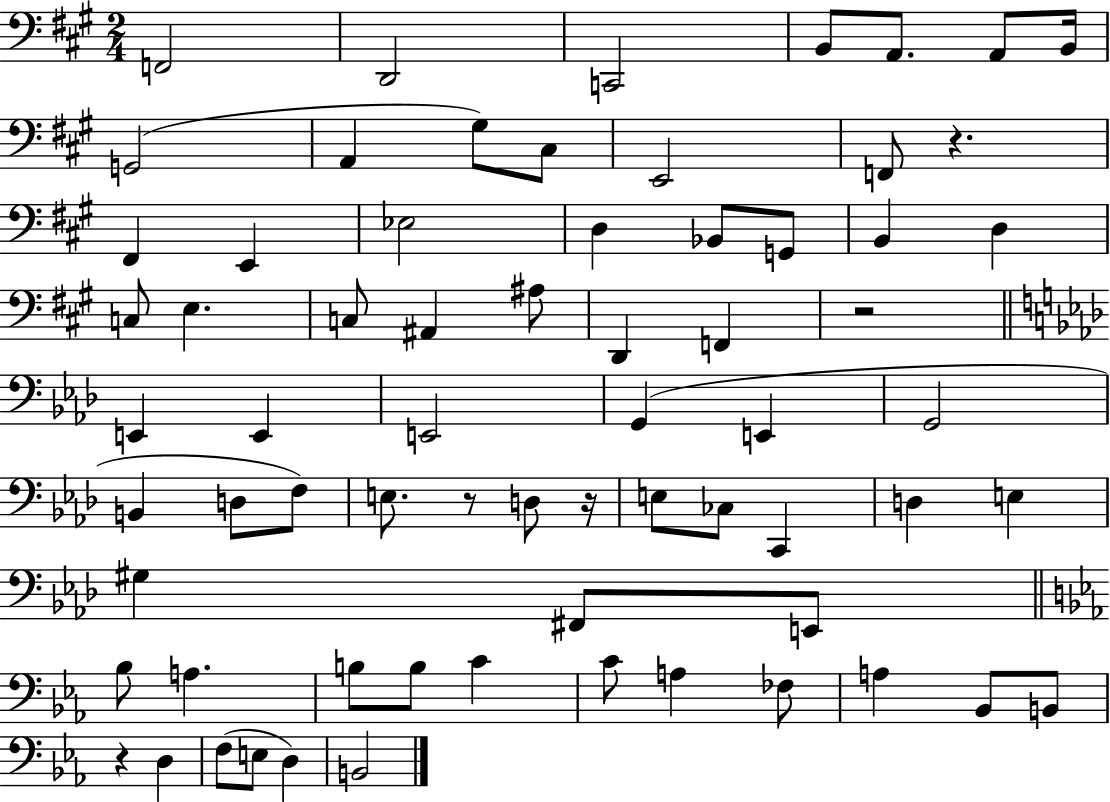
F2/h D2/h C2/h B2/e A2/e. A2/e B2/s G2/h A2/q G#3/e C#3/e E2/h F2/e R/q. F#2/q E2/q Eb3/h D3/q Bb2/e G2/e B2/q D3/q C3/e E3/q. C3/e A#2/q A#3/e D2/q F2/q R/h E2/q E2/q E2/h G2/q E2/q G2/h B2/q D3/e F3/e E3/e. R/e D3/e R/s E3/e Cb3/e C2/q D3/q E3/q G#3/q F#2/e E2/e Bb3/e A3/q. B3/e B3/e C4/q C4/e A3/q Fb3/e A3/q Bb2/e B2/e R/q D3/q F3/e E3/e D3/q B2/h